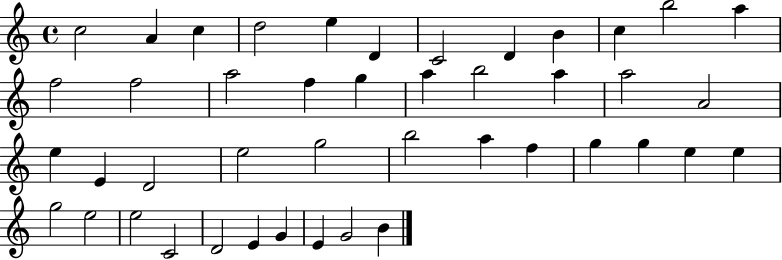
C5/h A4/q C5/q D5/h E5/q D4/q C4/h D4/q B4/q C5/q B5/h A5/q F5/h F5/h A5/h F5/q G5/q A5/q B5/h A5/q A5/h A4/h E5/q E4/q D4/h E5/h G5/h B5/h A5/q F5/q G5/q G5/q E5/q E5/q G5/h E5/h E5/h C4/h D4/h E4/q G4/q E4/q G4/h B4/q